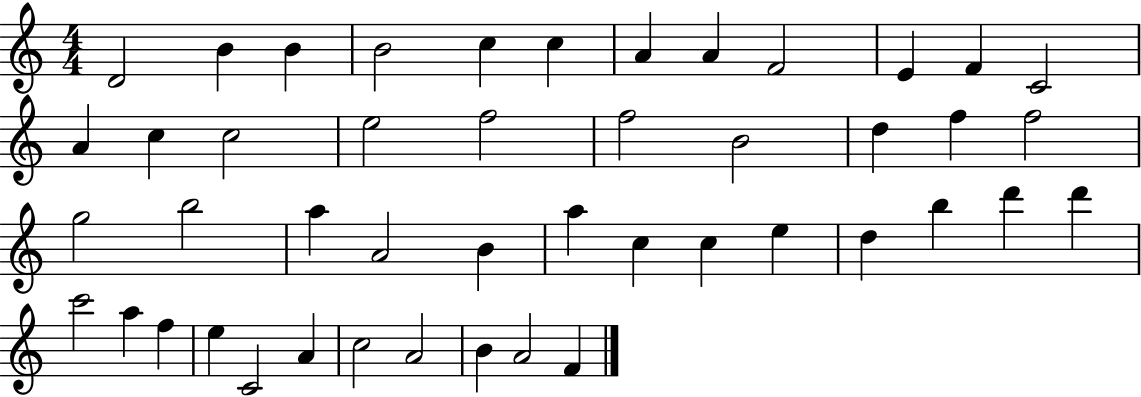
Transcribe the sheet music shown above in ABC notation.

X:1
T:
M:4/4
L:1/8
K:C
D4 B2 B2 | B4 c2 c2 | A2 A2 F4 | E2 F2 C4 |
A2 c2 c4 | e4 f4 | f4 B4 | d2 f2 f4 |
g4 b4 | a2 A4 B2 | a2 c2 c2 e2 | d2 b2 d'2 d'2 |
c'4 a2 f2 | e2 C4 A2 | c4 A4 | B2 A4 F2 |]